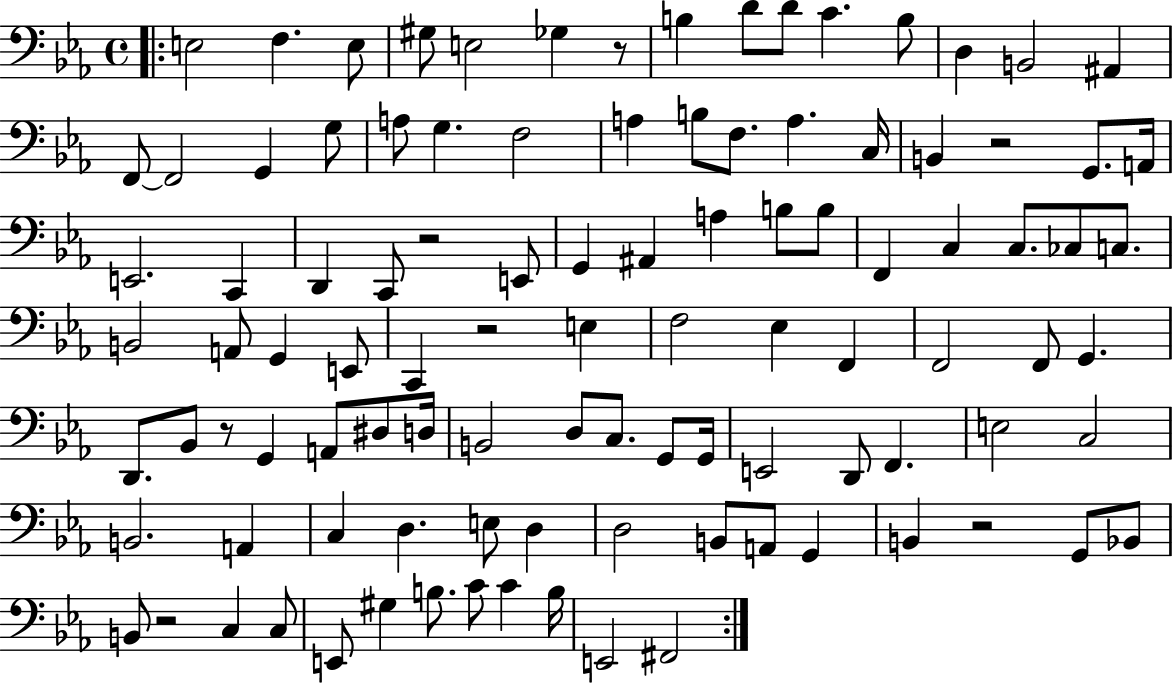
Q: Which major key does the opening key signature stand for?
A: Eb major